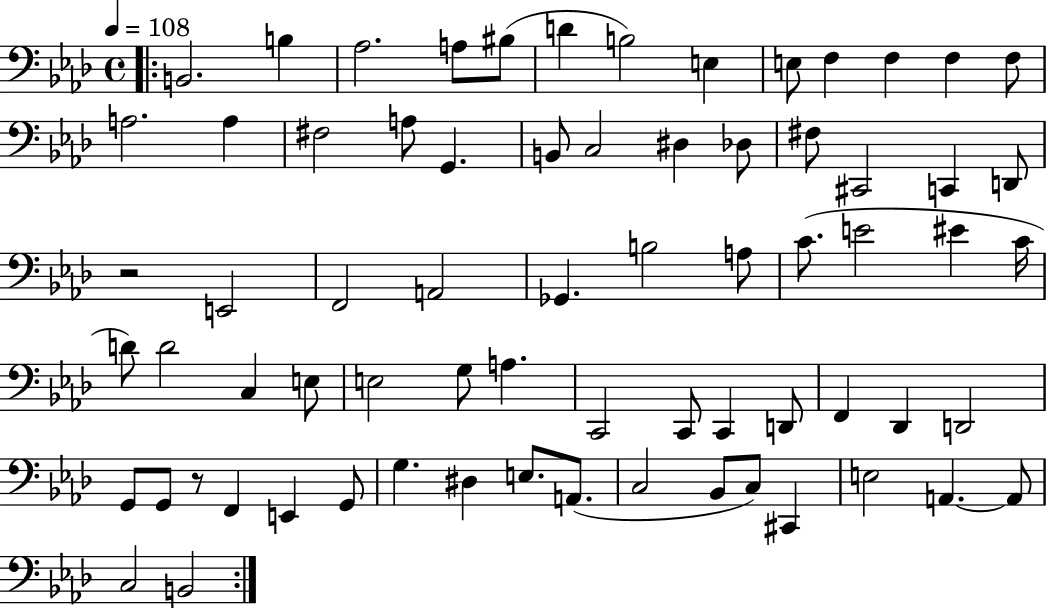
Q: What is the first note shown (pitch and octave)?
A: B2